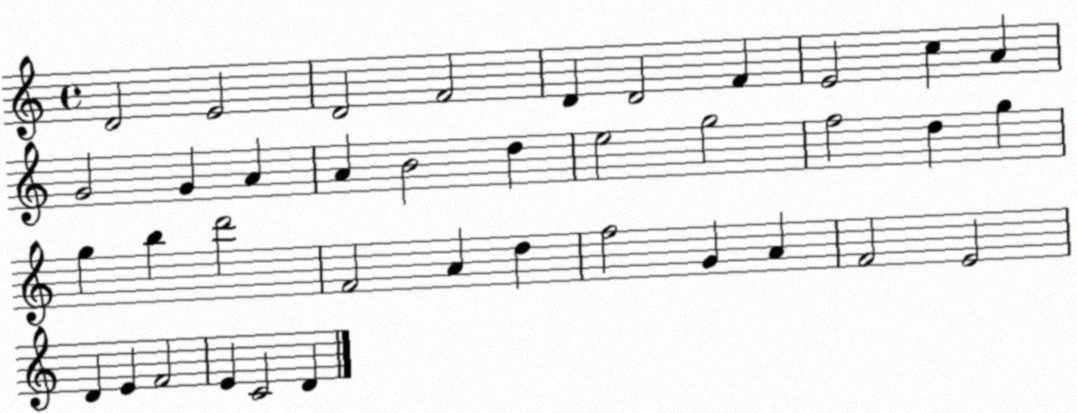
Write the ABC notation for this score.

X:1
T:
M:C
L:1/8
K:C
D4 E4 | D4 F4 | D2 D4 F2 | E4 c2 A2 |
G4 G2 A2 | A2 B4 d2 | e4 g4 | f4 d2 g2 |
g2 b2 d'4 | F4 A2 d2 | f4 G2 A2 | F4 E4 |
D2 E2 F4 | E2 C4 D2 |]